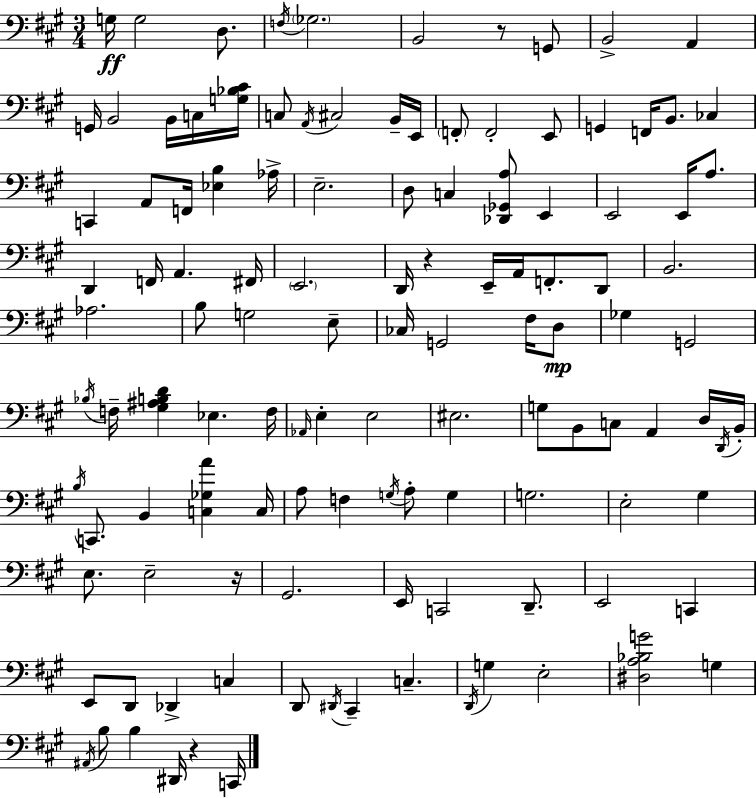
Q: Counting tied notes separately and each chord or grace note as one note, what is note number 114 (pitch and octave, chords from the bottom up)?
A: D#2